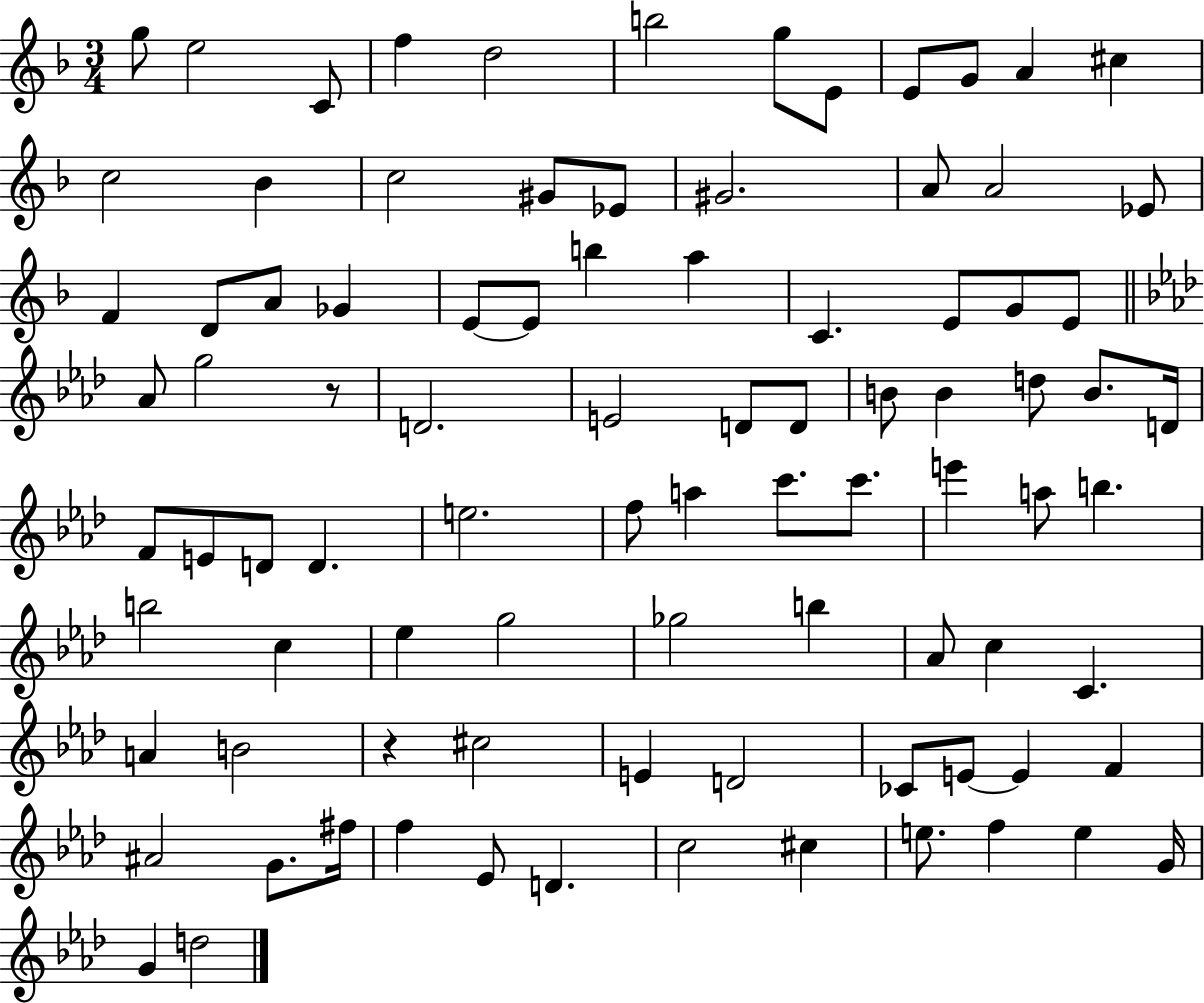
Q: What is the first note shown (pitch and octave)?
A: G5